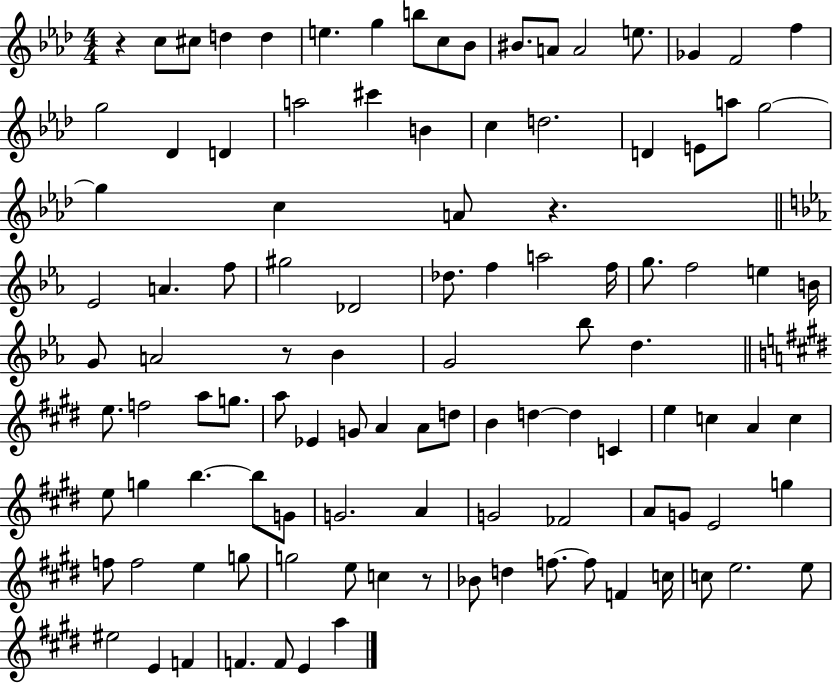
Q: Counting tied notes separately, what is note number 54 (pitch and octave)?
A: G5